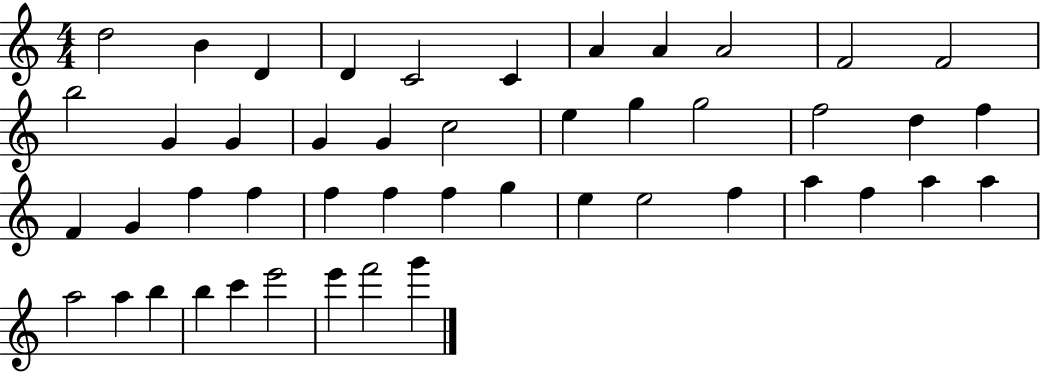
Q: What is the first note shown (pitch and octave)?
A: D5